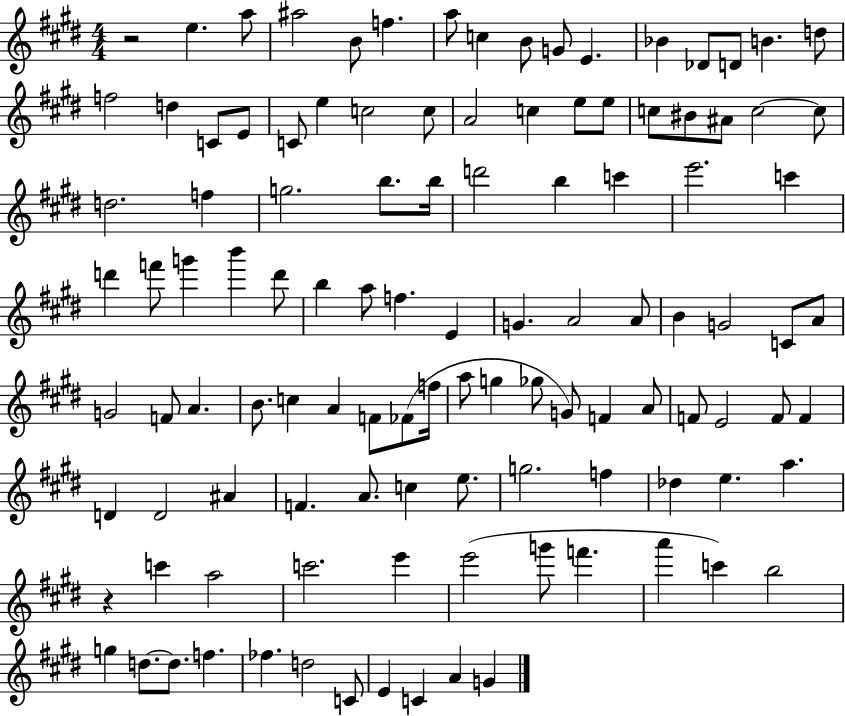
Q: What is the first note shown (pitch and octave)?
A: E5